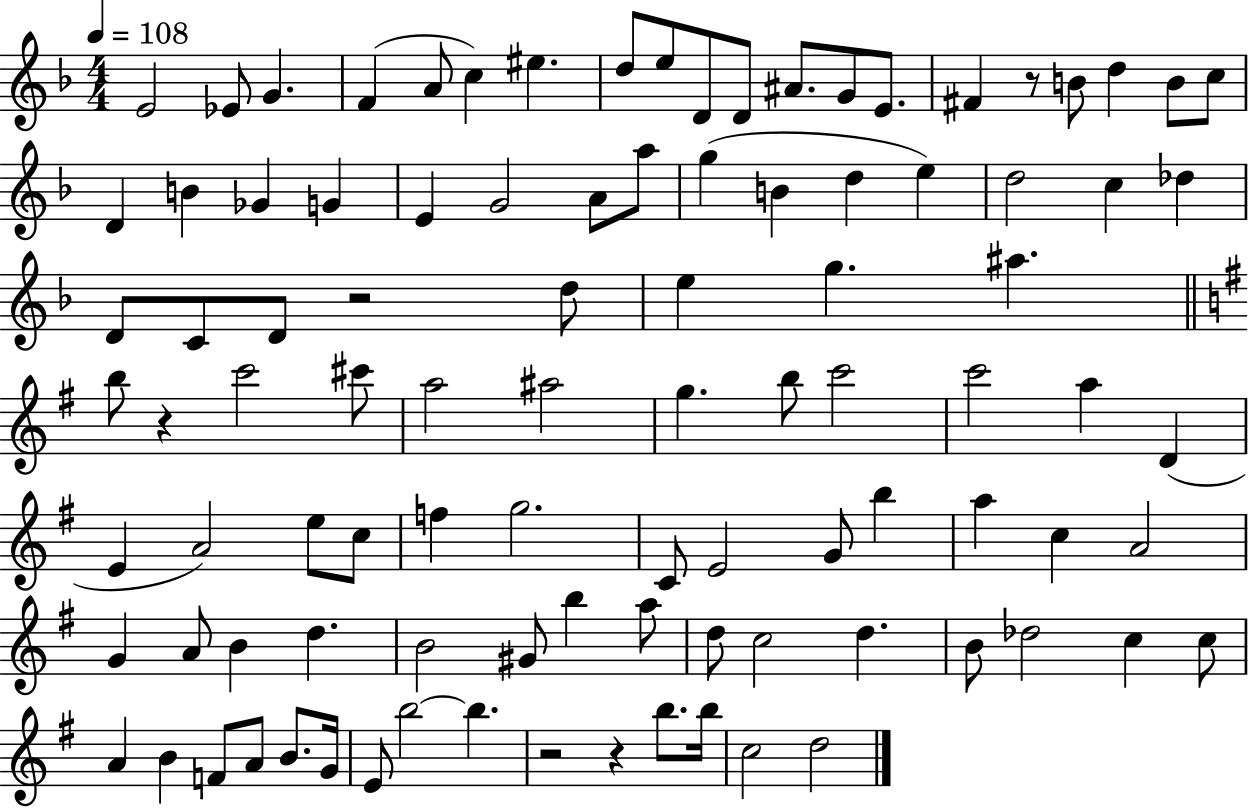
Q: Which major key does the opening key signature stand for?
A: F major